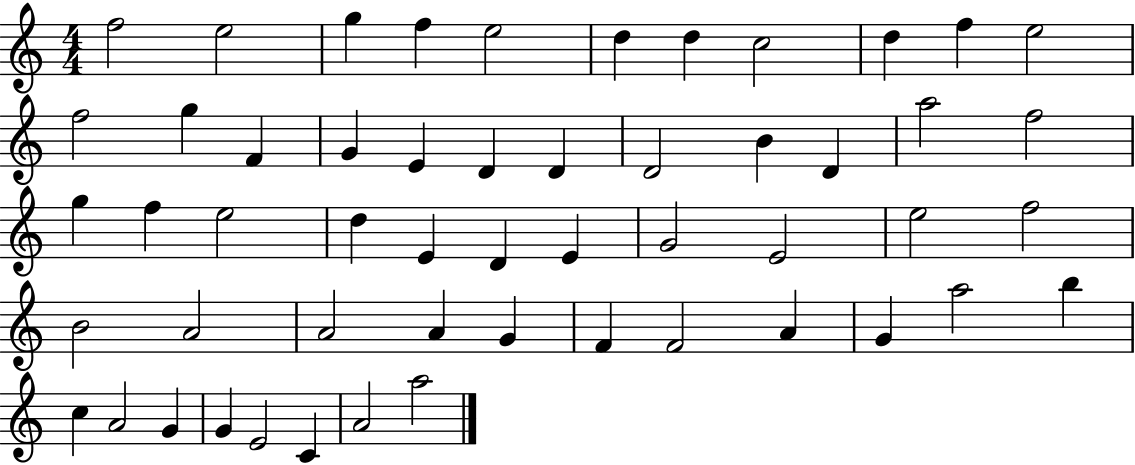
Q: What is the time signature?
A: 4/4